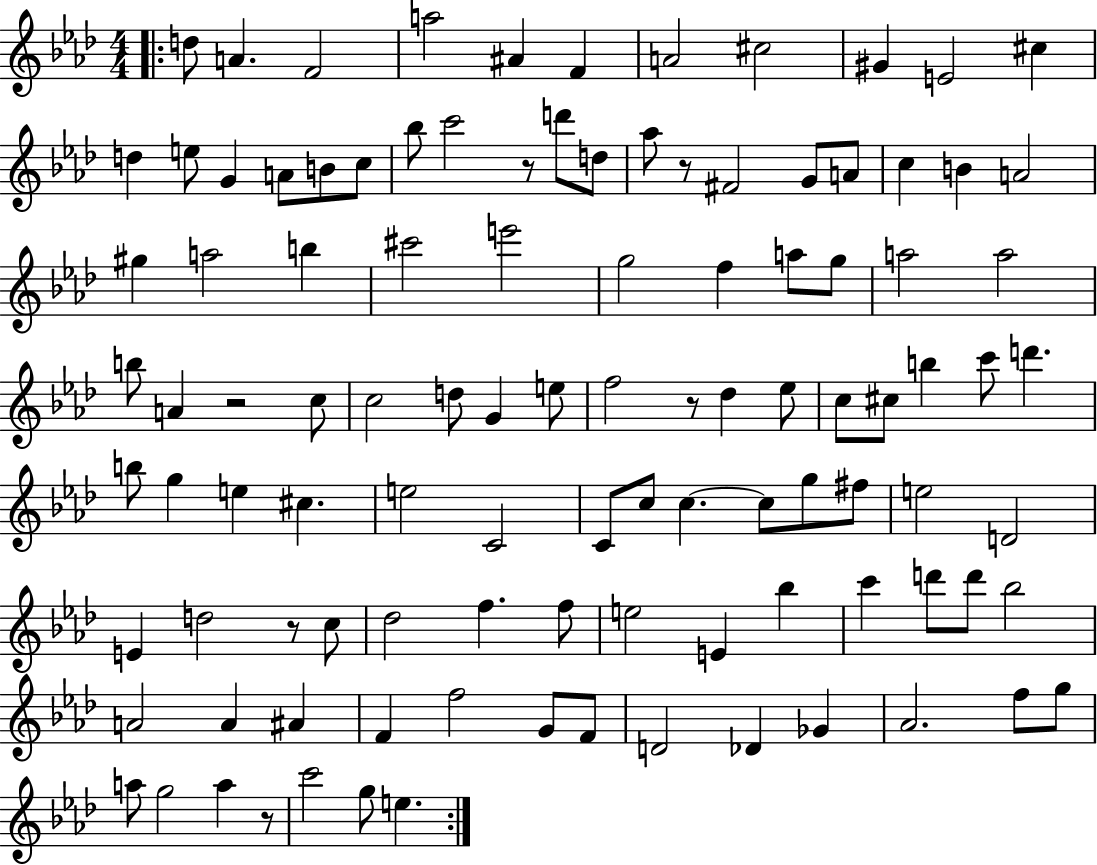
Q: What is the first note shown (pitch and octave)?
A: D5